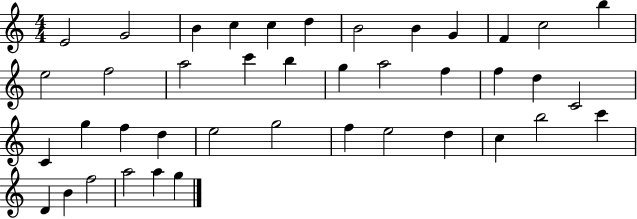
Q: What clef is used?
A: treble